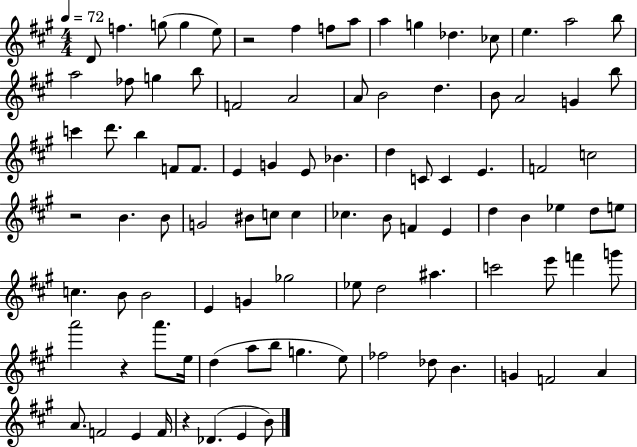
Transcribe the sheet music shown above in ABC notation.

X:1
T:
M:4/4
L:1/8
Q:1/4=72
K:A
D =f3 (=g =g2 e) | z4 f2 =f a | a2 =g2 _d3 _c | e3 a4 b |
a4 _f =g2 b | =F4 A4 | A B4 d3 | B A4 =G2 b |
=c'2 d'3/2 b2 =F =F3/2 | E2 =G2 E _B3 | d2 =C =C2 E3 | =F4 =c4 |
z4 B3 B | =G4 ^B =c =c2 | _c3 B =F2 E2 | d2 B2 _e2 d =e |
=c3 B B4 | E2 =G2 _g4 | _e d4 ^a3 | =c'4 e' =f'2 =g' |
a'4 z2 a'3/2 e/2 | (d2 a b =g3 e) | _f4 _d B3 | =G2 =F4 A2 |
A3/2 =F4 E2 =F/2 | z2 (_D3 E2 B) |]